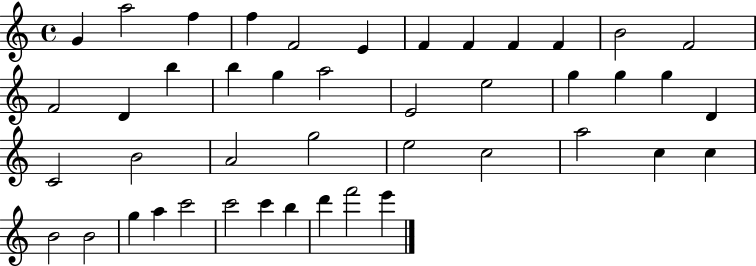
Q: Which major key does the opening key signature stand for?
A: C major